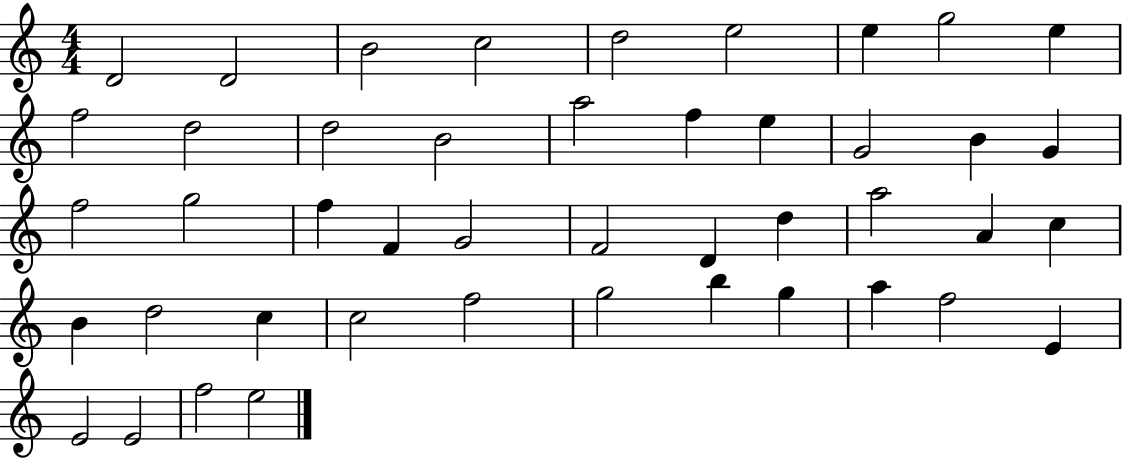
D4/h D4/h B4/h C5/h D5/h E5/h E5/q G5/h E5/q F5/h D5/h D5/h B4/h A5/h F5/q E5/q G4/h B4/q G4/q F5/h G5/h F5/q F4/q G4/h F4/h D4/q D5/q A5/h A4/q C5/q B4/q D5/h C5/q C5/h F5/h G5/h B5/q G5/q A5/q F5/h E4/q E4/h E4/h F5/h E5/h